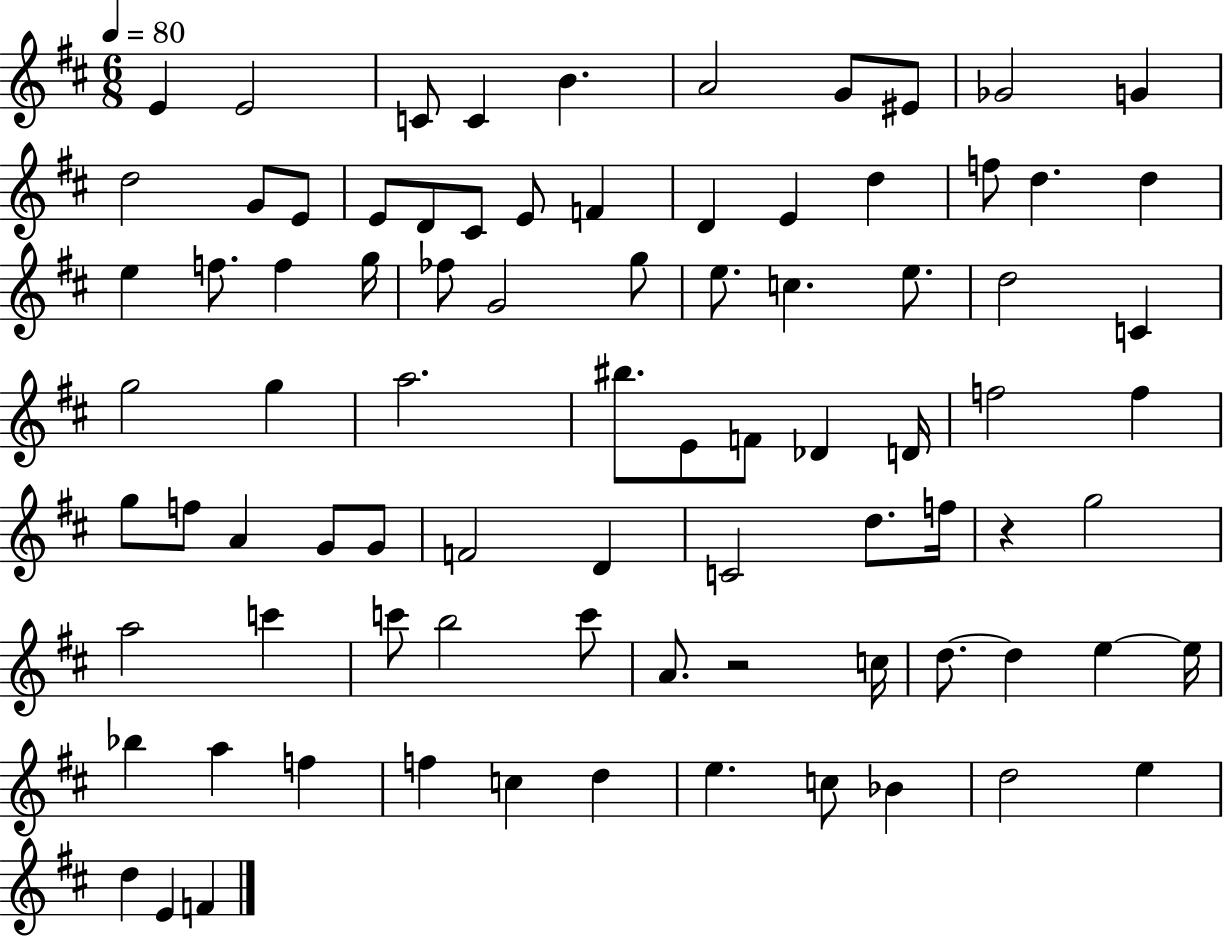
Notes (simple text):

E4/q E4/h C4/e C4/q B4/q. A4/h G4/e E#4/e Gb4/h G4/q D5/h G4/e E4/e E4/e D4/e C#4/e E4/e F4/q D4/q E4/q D5/q F5/e D5/q. D5/q E5/q F5/e. F5/q G5/s Fb5/e G4/h G5/e E5/e. C5/q. E5/e. D5/h C4/q G5/h G5/q A5/h. B#5/e. E4/e F4/e Db4/q D4/s F5/h F5/q G5/e F5/e A4/q G4/e G4/e F4/h D4/q C4/h D5/e. F5/s R/q G5/h A5/h C6/q C6/e B5/h C6/e A4/e. R/h C5/s D5/e. D5/q E5/q E5/s Bb5/q A5/q F5/q F5/q C5/q D5/q E5/q. C5/e Bb4/q D5/h E5/q D5/q E4/q F4/q